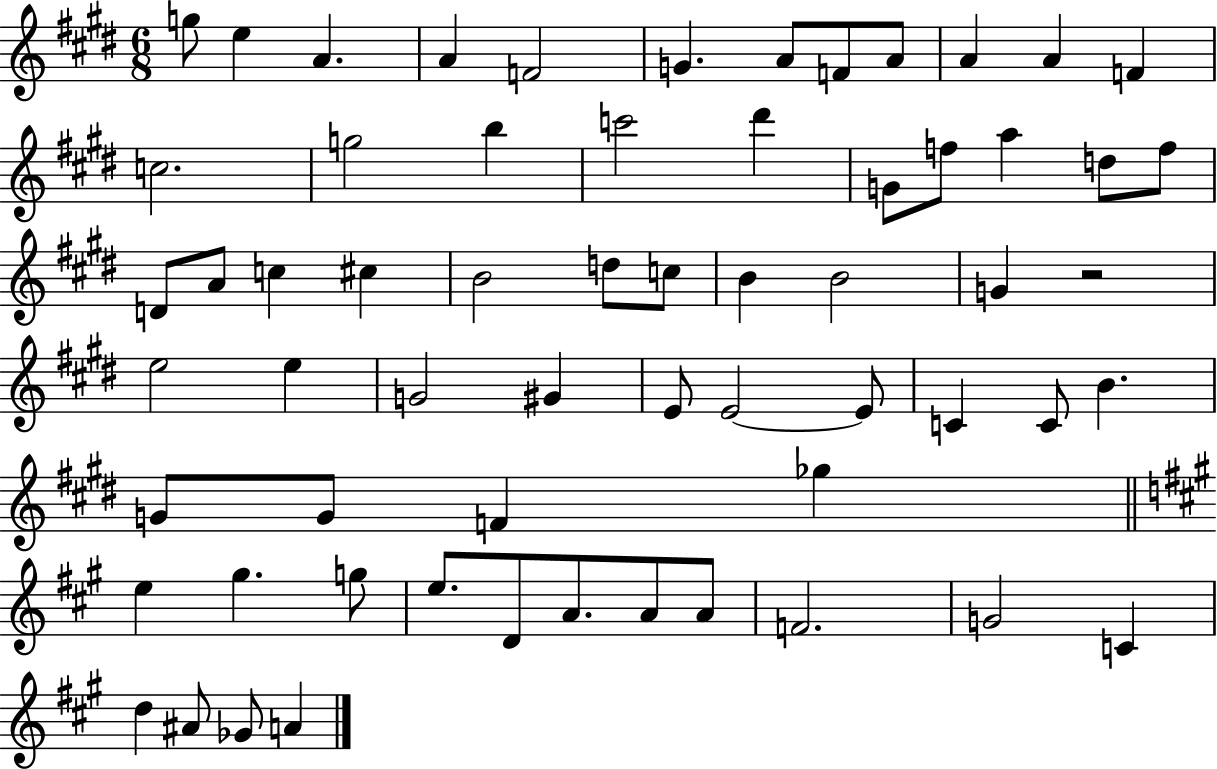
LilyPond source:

{
  \clef treble
  \numericTimeSignature
  \time 6/8
  \key e \major
  g''8 e''4 a'4. | a'4 f'2 | g'4. a'8 f'8 a'8 | a'4 a'4 f'4 | \break c''2. | g''2 b''4 | c'''2 dis'''4 | g'8 f''8 a''4 d''8 f''8 | \break d'8 a'8 c''4 cis''4 | b'2 d''8 c''8 | b'4 b'2 | g'4 r2 | \break e''2 e''4 | g'2 gis'4 | e'8 e'2~ e'8 | c'4 c'8 b'4. | \break g'8 g'8 f'4 ges''4 | \bar "||" \break \key a \major e''4 gis''4. g''8 | e''8. d'8 a'8. a'8 a'8 | f'2. | g'2 c'4 | \break d''4 ais'8 ges'8 a'4 | \bar "|."
}